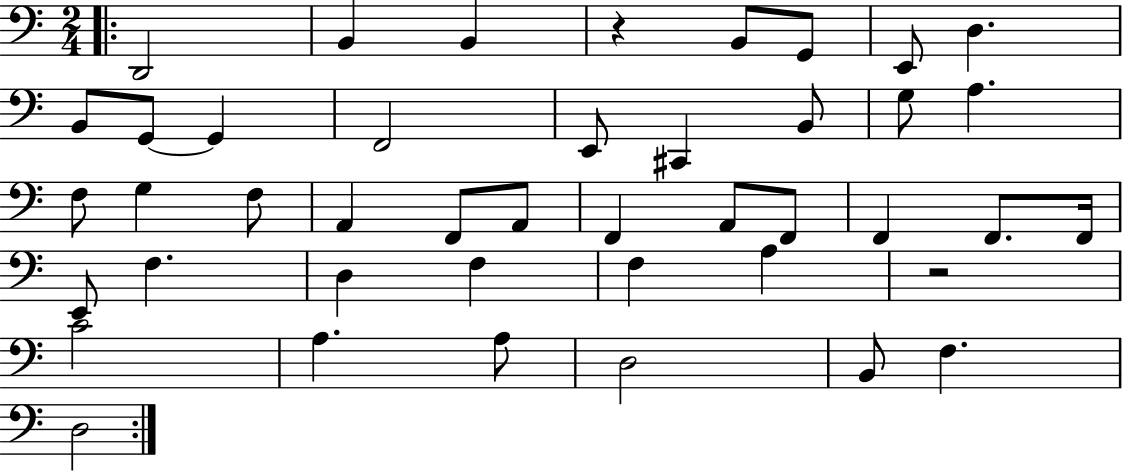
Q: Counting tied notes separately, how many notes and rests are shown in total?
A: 43